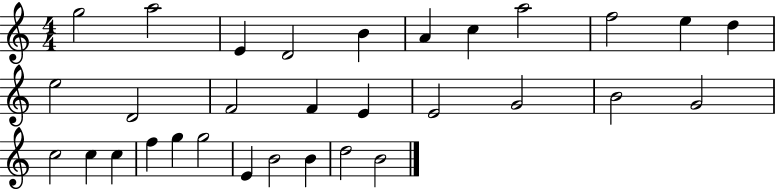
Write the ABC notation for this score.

X:1
T:
M:4/4
L:1/8
K:C
g4 a4 | E2 D4 B2 | A2 c2 a4 | f4 e2 d2 |
e4 D4 | F4 F2 E2 | E4 G4 | B4 G4 |
c4 c2 c2 | f2 g2 g4 | E2 B4 B2 | d4 B4 |]